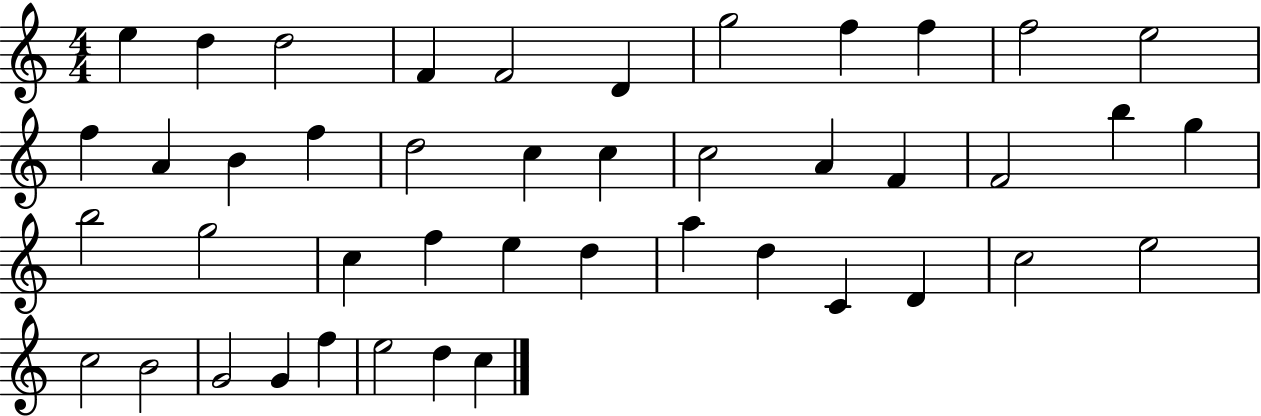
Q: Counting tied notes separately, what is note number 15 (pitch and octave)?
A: F5